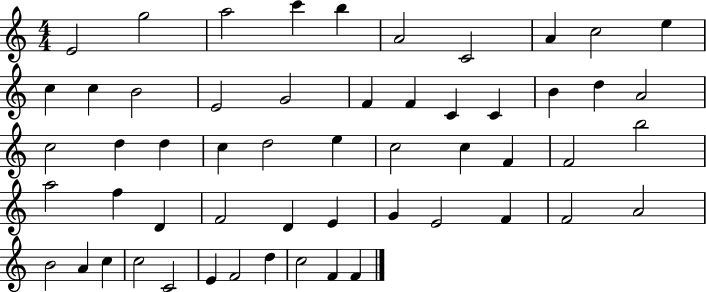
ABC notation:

X:1
T:
M:4/4
L:1/8
K:C
E4 g4 | a4 c'2 b2 | A4 C4 | A2 c4 e2 |
c2 c2 B4 | E4 G4 | F2 F2 C2 C2 | B2 d2 A4 |
c4 d2 d2 | c2 d4 e2 | c4 c2 F2 | F4 b4 |
a4 f2 D2 | F4 D2 E2 | G2 E4 F2 | F4 A4 |
B4 A2 c2 | c4 C4 | E2 F4 d2 | c4 F2 F2 |]